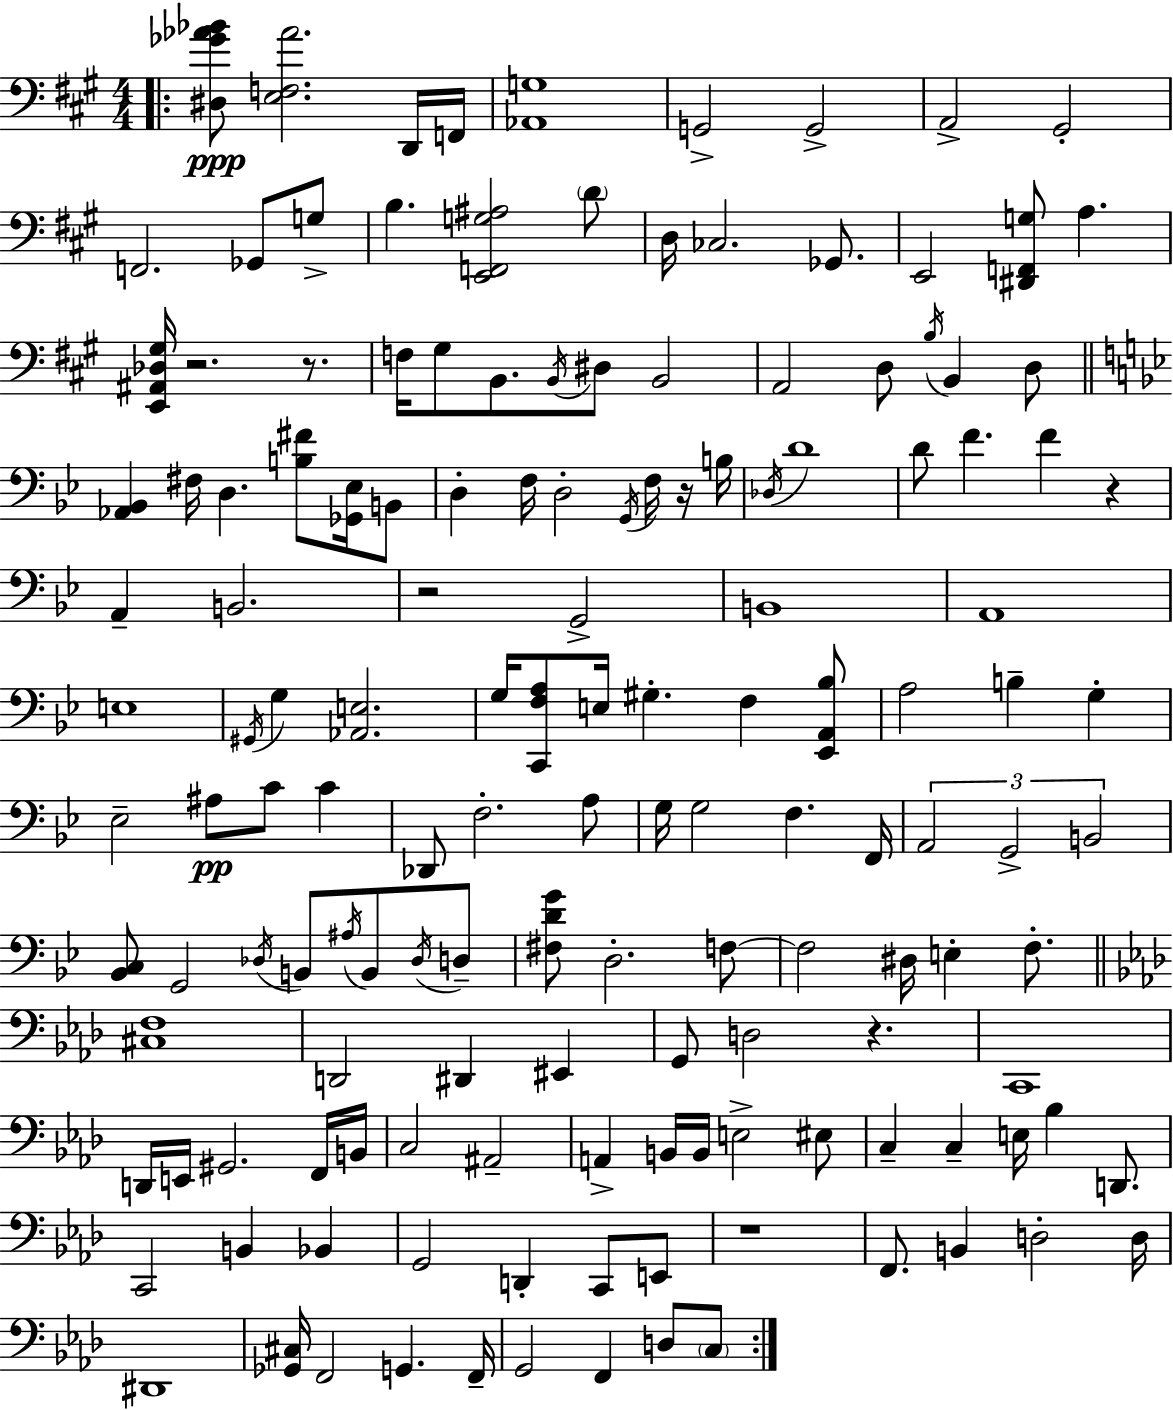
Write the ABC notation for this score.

X:1
T:
M:4/4
L:1/8
K:A clef=bass
|: !ppp![^D,_G_A_B] [E,=F,_A]6 =D,,/2 =F,,/2 | [_A,,=G,]8 | !accent!=G,,4 !accent!=G,,4 | !accent!A,,4 .G,,4 |
=F,,6 _G,, !accent!=G, | B,3 [E,,=F,,=G,^A,]4 D | D,/2 _C,6 _G,,3/2 | E,,4 [^D,,=F,,=G,] A,3 |
[E,,^A,,_D,G,]/2 z6 z3/2 | =F,/2 G, B,,3/2 {/B,,/2} ^D, B,,4 | A,,4 D, {/B,/2} B,,2 D, ||
K:Bb clef=bass
[_A,,B,,]2 ^F,/2 D,3 [=B,^F] [_G,,E,]/2 =B,, | .D,2 F,/2 .D,4 {/G,,/2} F,/2 z/2 =B,/2 | {/_D,/2} =D8 | D F3 F2 z2 |
!tenuto!A,,2 =B,,6 | z4 !accent!G,,4 | =B,,8 | A,,8 |
=E,8 | {/^G,,/2} =G,2 [_A,,=E,]6 | G,/2 [C,,F,A,] =E,/2 .^G,3 F,2 [_E,,A,,B,] | A,4 !tenuto!=B,2 .G,2 |
!tenuto!E,4 !pp!^A, C C2 | _D,, .F,6 A, | G,/2 G,4 F,3 F,,/2 | (3A,,4 !accent!G,,4 =B,,4 |
[B,,C,] G,,4 {/_D,/2} =B,, {/^A,/2} =B,, {/_D,/2} !tenuto!=D, | [^F,DG] .D,6 =F,- | F,4 ^D,/2 .=E,2 .F,3/2 ||
K:Fm clef=bass
[^C,F,]8 | =D,,4 ^D,,2 ^E,,2 | G,, =D,4 z3 | C,,8 |
=D,,/2 =E,,/2 ^G,,6 F,,/2 =B,,/2 | C,4 !tenuto!^A,,4 | !accent!=A,,2 =B,,/2 =B,,/2 !accent!=E,4 ^E, | !tenuto!C,2 !tenuto!C,2 =E,/2 B,2 =D,,3/2 |
C,,4 =B,,2 _B,,2 | G,,4 .=D,,2 C,, =E,, | z8 | F,,3/2 =B,,2 .=D,4 =D,/2 |
^D,,8 | [_G,,^C,]/2 F,,4 =G,,3 !tenuto!F,,/2 | G,,4 F,,2 =D, C, :|